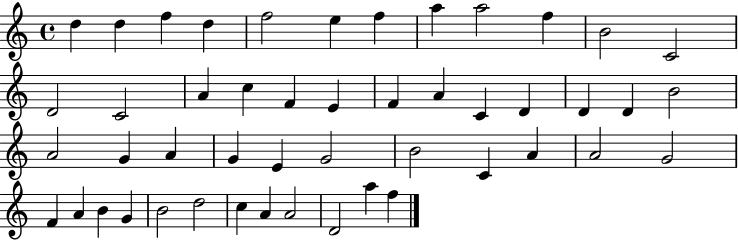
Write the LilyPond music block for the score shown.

{
  \clef treble
  \time 4/4
  \defaultTimeSignature
  \key c \major
  d''4 d''4 f''4 d''4 | f''2 e''4 f''4 | a''4 a''2 f''4 | b'2 c'2 | \break d'2 c'2 | a'4 c''4 f'4 e'4 | f'4 a'4 c'4 d'4 | d'4 d'4 b'2 | \break a'2 g'4 a'4 | g'4 e'4 g'2 | b'2 c'4 a'4 | a'2 g'2 | \break f'4 a'4 b'4 g'4 | b'2 d''2 | c''4 a'4 a'2 | d'2 a''4 f''4 | \break \bar "|."
}